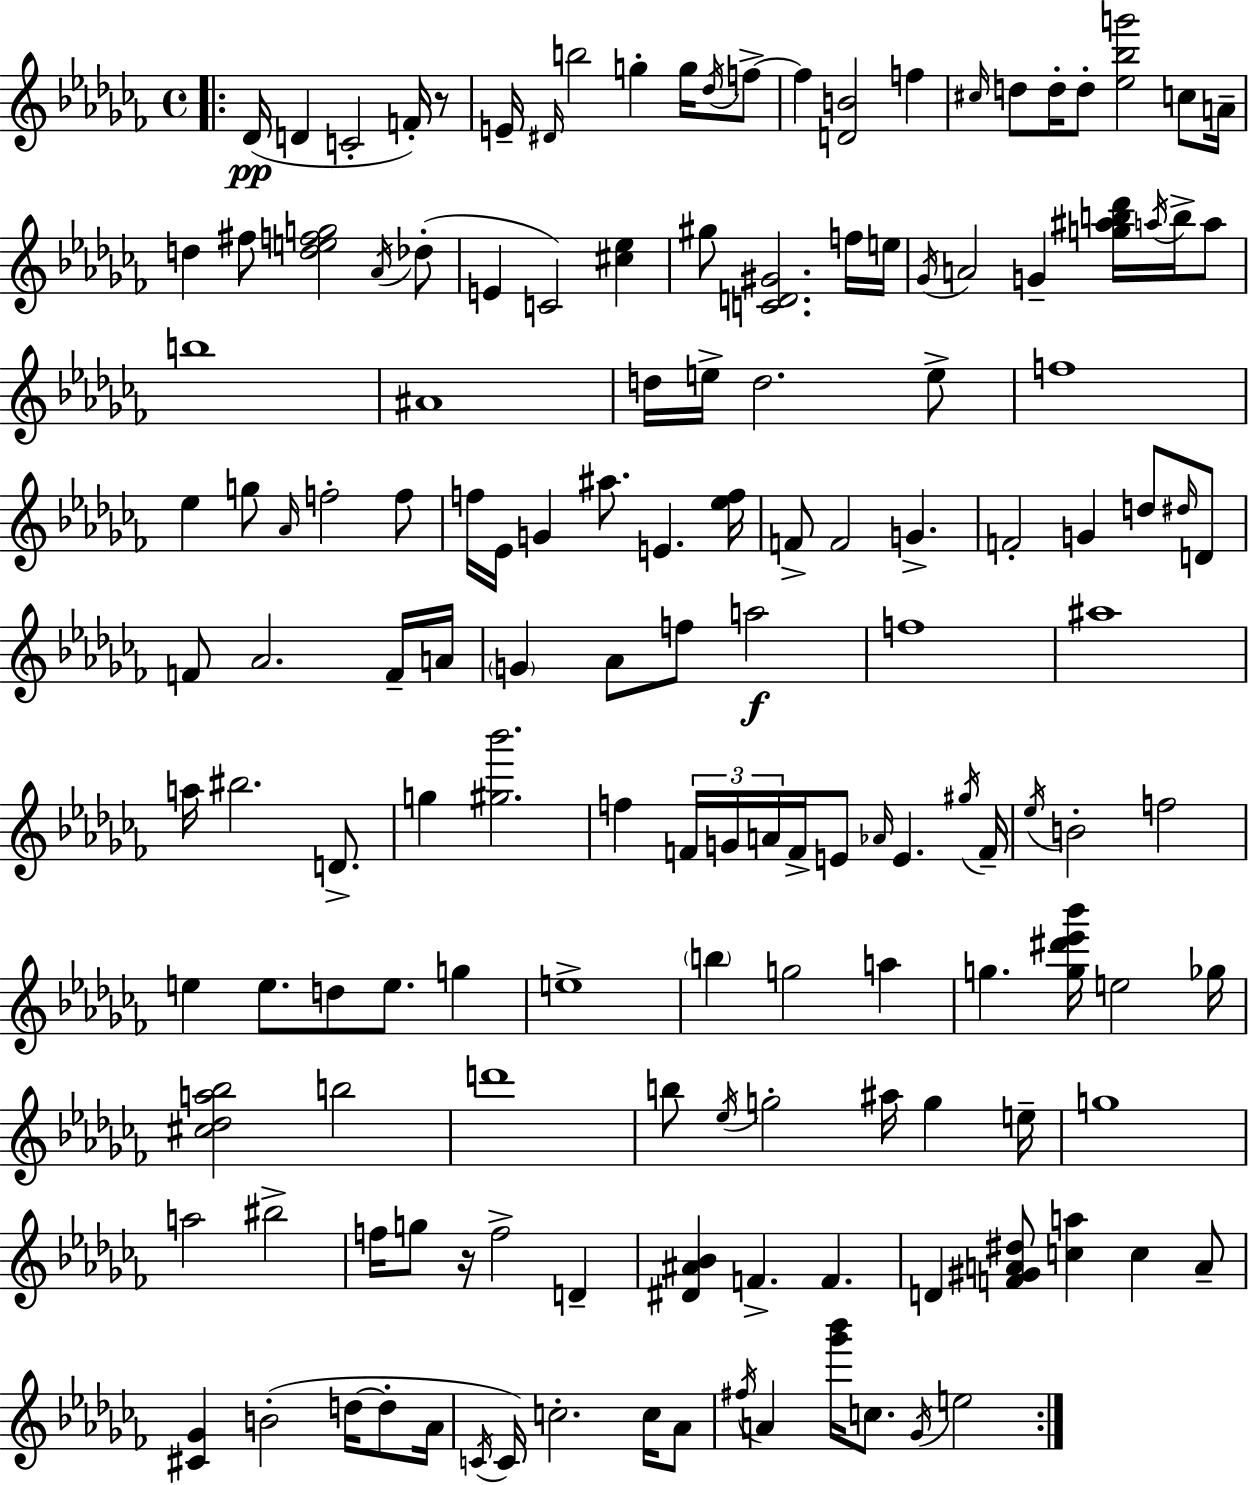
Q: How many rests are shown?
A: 2